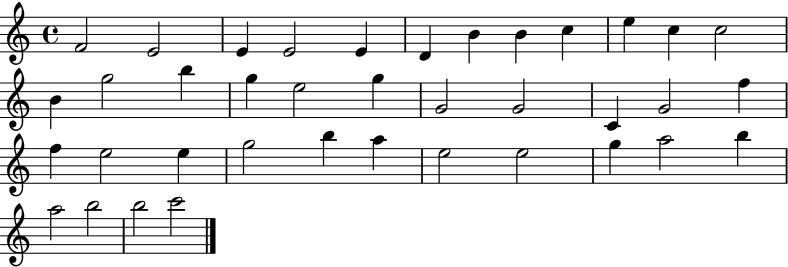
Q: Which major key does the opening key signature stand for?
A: C major